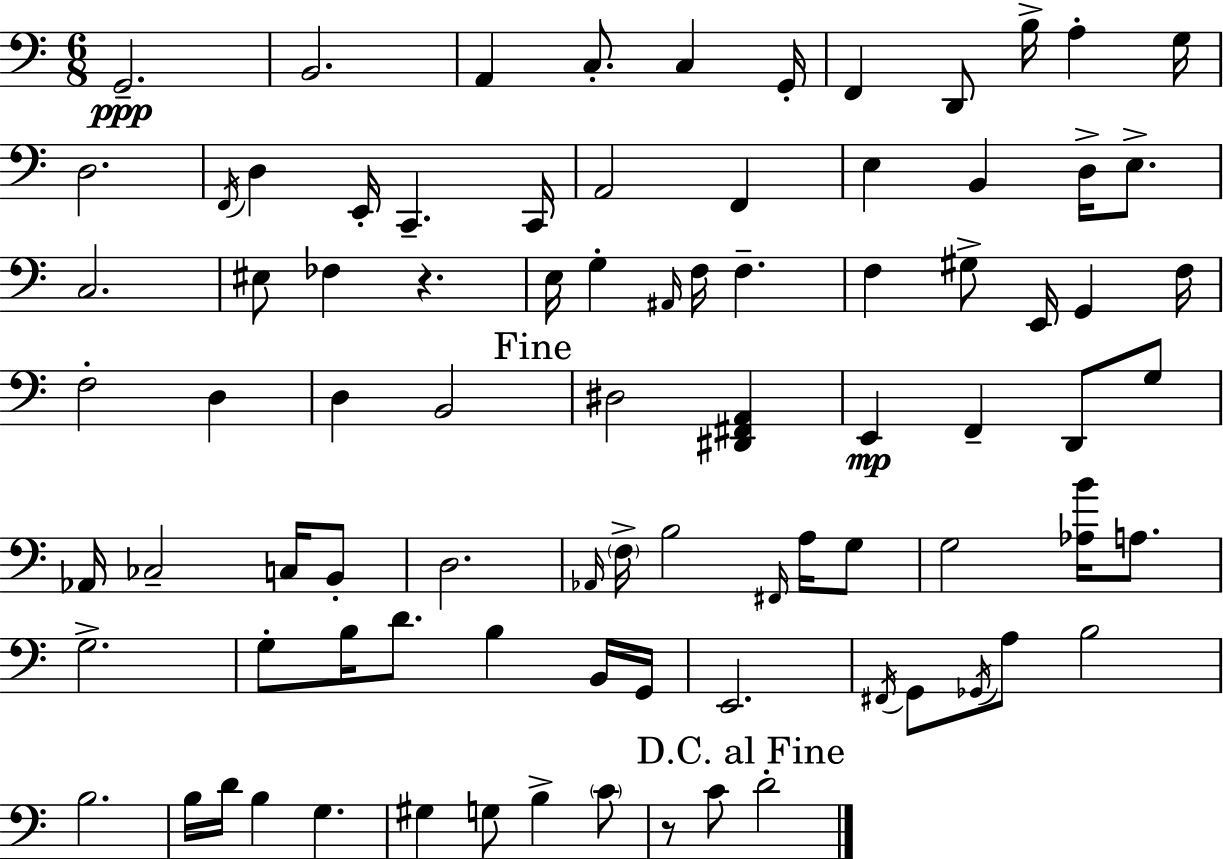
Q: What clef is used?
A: bass